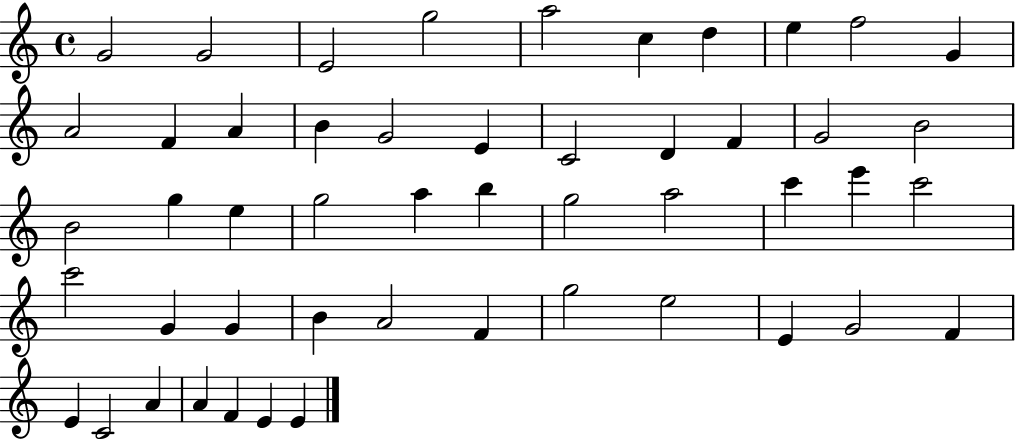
X:1
T:
M:C
L:1/8
K:C
G4 G4 | E4 g4 | a4 c2 d2 | e2 f4 G2 |
A4 F2 A2 | B2 G4 E2 | C4 D2 F2 | G4 B4 |
B4 g2 e2 | g4 a2 b2 | g4 a4 | c'2 e'2 c'4 |
c'4 G2 G2 | B2 A4 F2 | g4 e4 | E2 G4 F2 |
E2 C4 A2 | A2 F2 E2 E2 |]